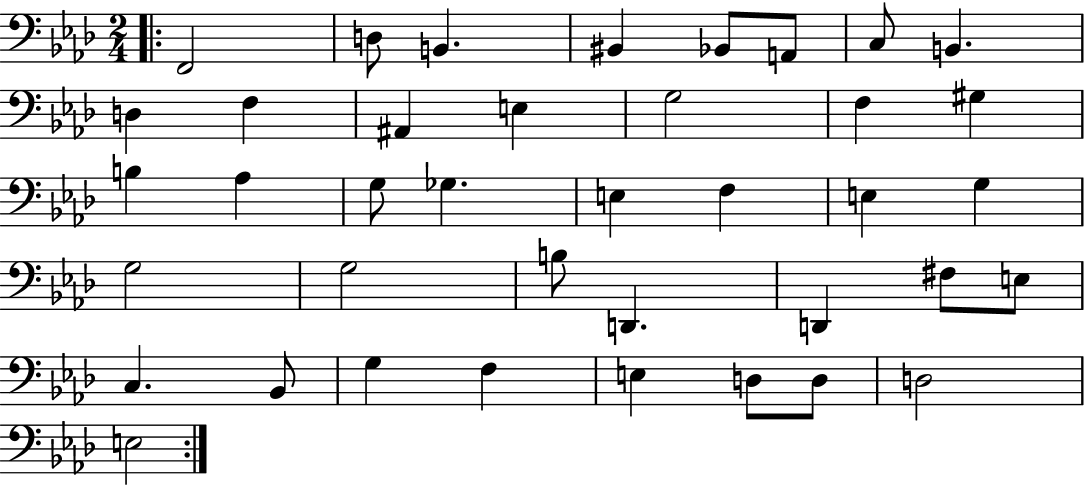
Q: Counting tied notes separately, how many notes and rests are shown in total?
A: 39